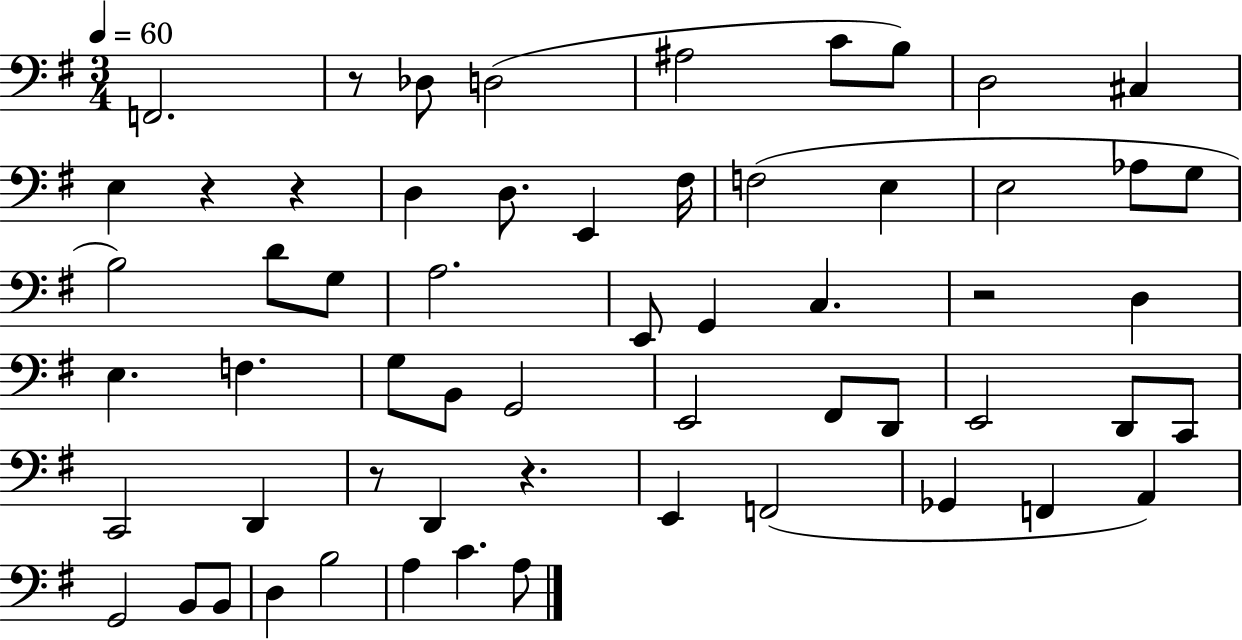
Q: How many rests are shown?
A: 6